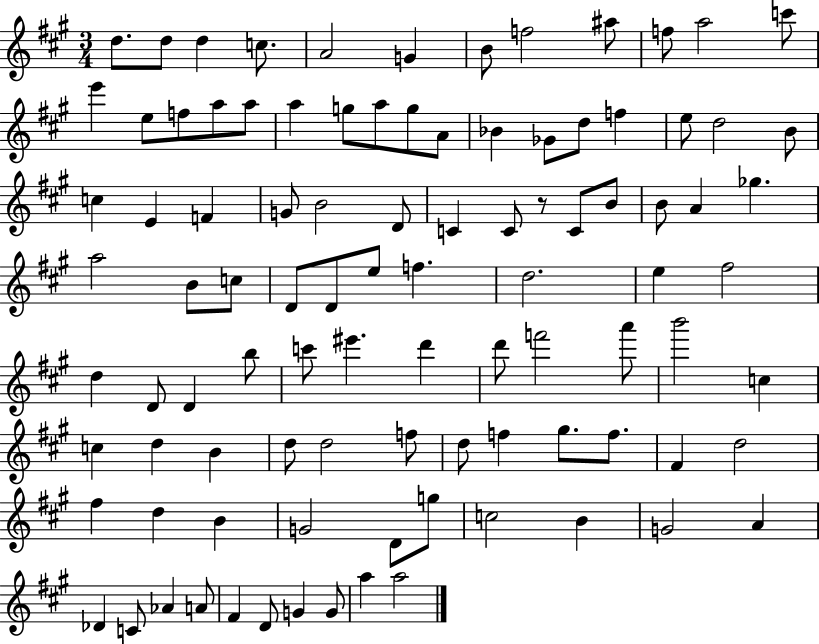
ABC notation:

X:1
T:
M:3/4
L:1/8
K:A
d3/2 d d2 =c3/2 | A4 =G2 | B =f4 ^a | =f a4 =c' |
e'2 e =f a a | a2 =g a =g A | _B2 _G d =f2 | e d4 B |
=c2 E2 =F2 | =G B4 D | =C2 =C z =C B | B A2 _g3 |
a4 B =c | D D e =f3 | d6 | e2 f4 |
d2 D D2 b | =c' ^e'3 d'2 | d' =f'4 a' | b'4 =c2 |
=c2 d2 B2 | d d4 =f | d =f2 g3/2 =f3/2 | F2 d4 |
f2 d2 B2 | =G4 D =g | =c4 B2 | =G4 A2 |
_D2 =C _A2 =A | F2 D =G2 =G | a2 a4 |]